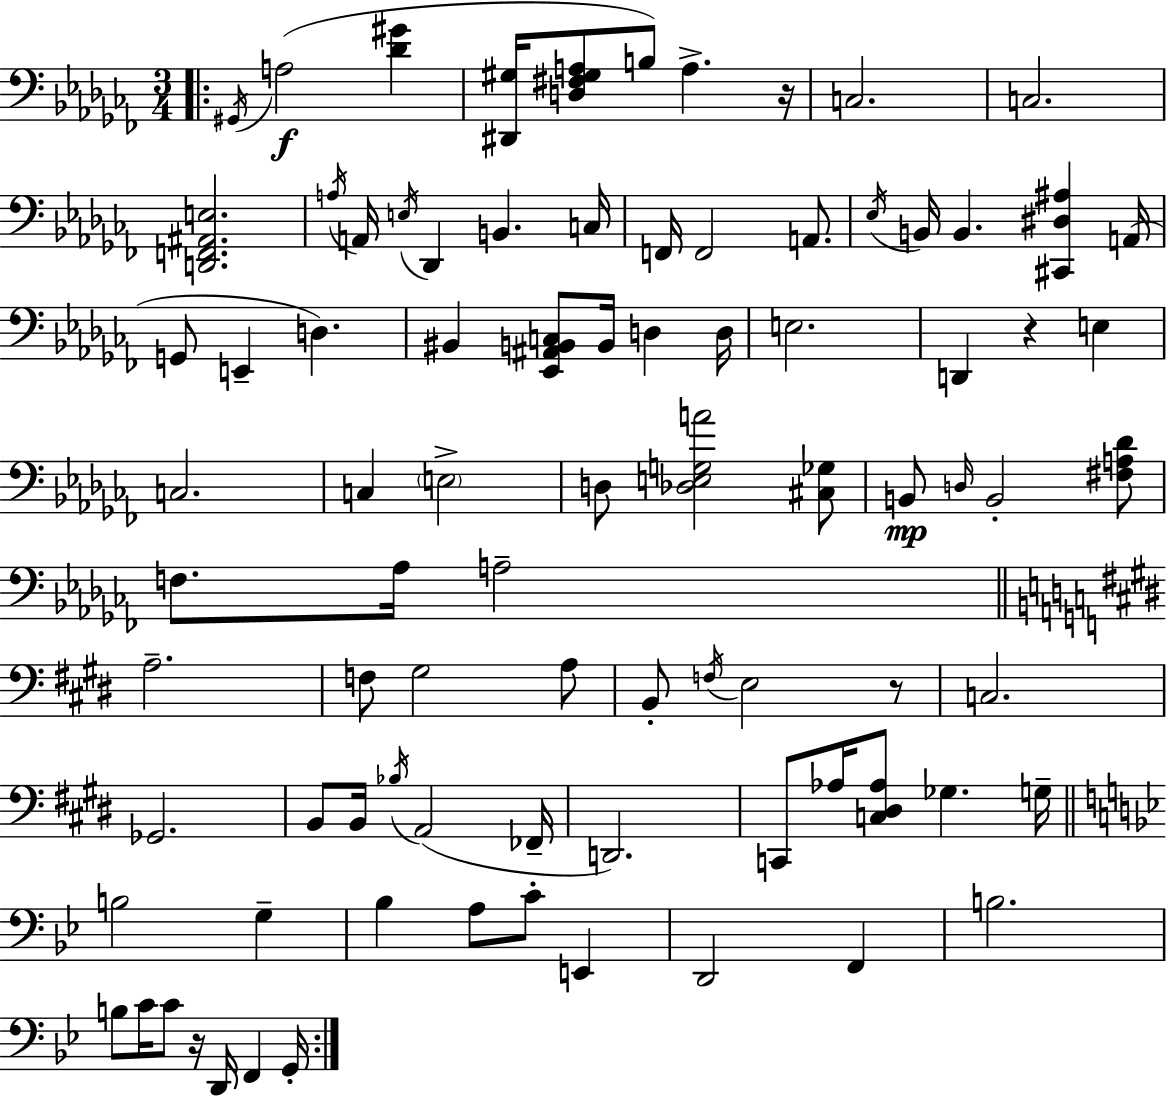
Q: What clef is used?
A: bass